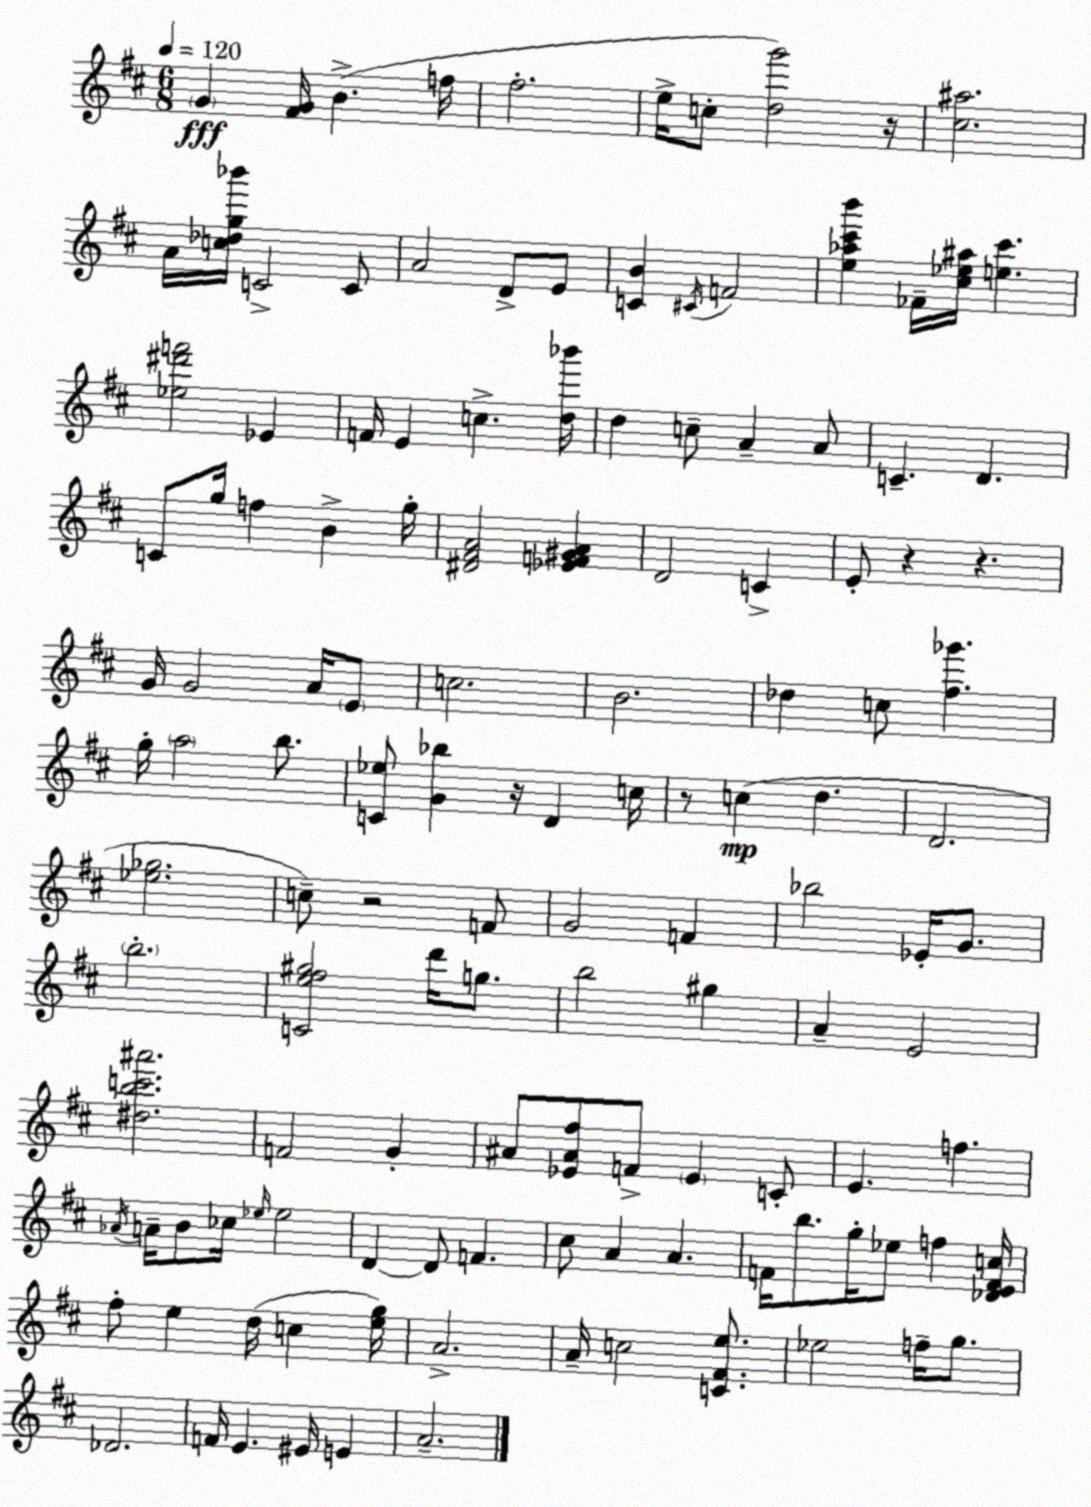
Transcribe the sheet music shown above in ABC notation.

X:1
T:
M:6/8
L:1/8
Q:1/4=120
K:D
!fff!G2 [FG]/2 (!accent!B3 =f/2 | .f6 | !accent!e/2 .=c [dg']4) z/2 | [c^a]6 |
A/2 [=c_dg_b']/2 !accent!=C4 =C | A4 !accent!D E | [=CB]2 {/^C/2} =F4 | [e_ac'b']2 !tenuto!_F/2 [c_e^a]/2 [=ec']3 |
[_e^d'=f']4 _E2 | =F/2 E2 !accent!=c3 [d_b']/2 | d2 !tenuto!=c !tenuto!A2 A | !tenuto!=C3 D3 |
=C g/2 =f2 !accent!B2 .g/2 | [^DFA]4 [_E=F^GA]2 | D4 !accent!=C2 | .E z2 z3 |
G/2 G4 A/2 E | =c6 | B6 | _d2 =c [f_g']3 |
.g/2 a4 b3/2 | [=C_e] [G_b]2 z/2 D2 =c/2 | z (!mp!=c2 d3 | D6 |
[_e_g]6 | !tenuto!=c) z4 =F | G4 =F2 | _b4 ._E/2 G3/2 |
.b6 | [=Cef^g]4 d'/2 =g3/2 | b4 ^g2 | !tenuto!A2 E4 |
[^db=c'^a']6 | =F4 .G2 | ^A [_E^Af] !accent!=F _E2 .=C | E3 =f3 |
{/_A/2} !tenuto!=A/2 B _c/2 {_e/2} _e4 | D2- D =F3 | c A2 A3 | =F/2 b3/2 .g/2 _e =f2 [_D=E=F=c]/2 |
.f e2 (d/2 =c2 [eg]/2) | !accent!A6 | !tenuto!A/2 =c4 [=CFe]3/2 | _e4 !tenuto!=f/2 g3/2 |
_D6 | =F/2 E3 ^E/2 =E2 | !tenuto!A6 |]